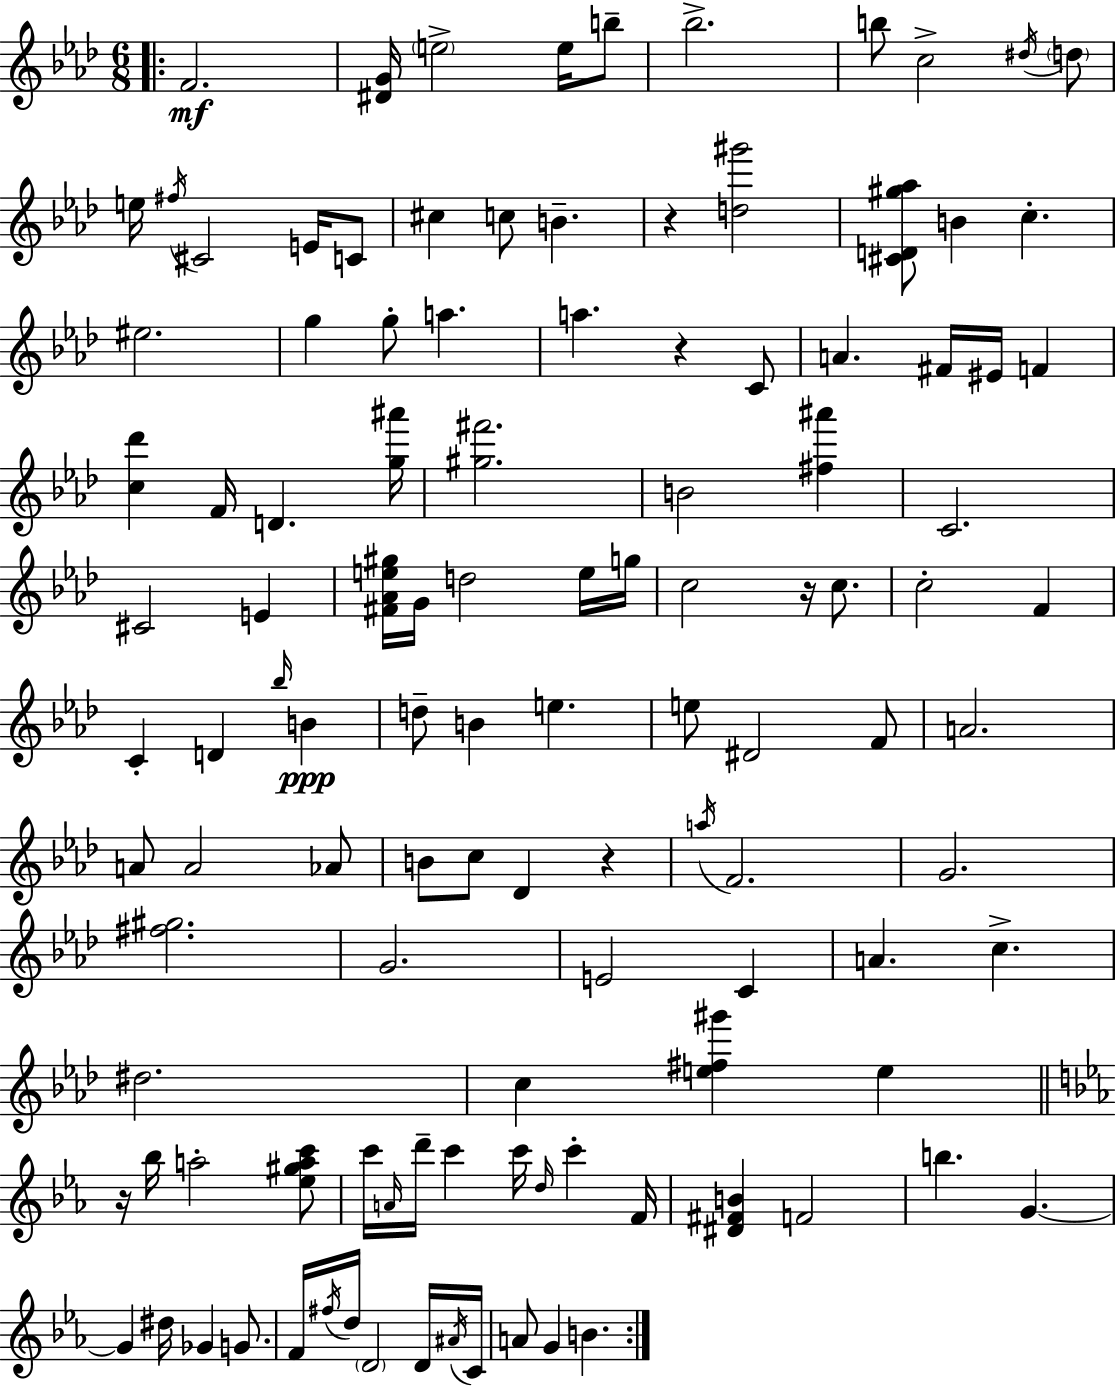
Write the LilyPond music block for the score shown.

{
  \clef treble
  \numericTimeSignature
  \time 6/8
  \key aes \major
  \repeat volta 2 { \bar ".|:" f'2.\mf | <dis' g'>16 \parenthesize e''2-> e''16 b''8-- | bes''2.-> | b''8 c''2-> \acciaccatura { dis''16 } \parenthesize d''8 | \break e''16 \acciaccatura { fis''16 } cis'2 e'16 c'8 | cis''4 c''8 b'4.-- | r4 <d'' gis'''>2 | <cis' d' gis'' aes''>8 b'4 c''4.-. | \break eis''2. | g''4 g''8-. a''4. | a''4. r4 c'8 | a'4. fis'16 eis'16 f'4 | \break <c'' des'''>4 f'16 d'4. <g'' ais'''>16 | <gis'' fis'''>2. | b'2 <fis'' ais'''>4 | c'2. | \break cis'2 e'4 | <fis' aes' e'' gis''>16 g'16 d''2 e''16 g''16 | c''2 r16 c''8. | c''2-. f'4 | \break c'4-. d'4 \grace { bes''16 } b'4\ppp | d''8-- b'4 e''4. | e''8 dis'2 f'8 | a'2. | \break a'8 a'2 aes'8 | b'8 c''8 des'4 r4 | \acciaccatura { a''16 } f'2. | g'2. | \break <fis'' gis''>2. | g'2. | e'2 c'4 | a'4. c''4.-> | \break dis''2. | c''4 <e'' fis'' gis'''>4 e''4 | \bar "||" \break \key ees \major r16 bes''16 a''2-. <ees'' gis'' a'' c'''>8 | c'''16 \grace { a'16 } d'''16-- c'''4 c'''16 \grace { d''16 } c'''4-. f'16 | <dis' fis' b'>4 f'2 | b''4. g'4.~ | \break g'4 dis''16 ges'4 g'8. | f'16 \acciaccatura { fis''16 } d''16 \parenthesize d'2 d'16 \acciaccatura { ais'16 } c'16 | a'8 g'4 b'4. | }
}